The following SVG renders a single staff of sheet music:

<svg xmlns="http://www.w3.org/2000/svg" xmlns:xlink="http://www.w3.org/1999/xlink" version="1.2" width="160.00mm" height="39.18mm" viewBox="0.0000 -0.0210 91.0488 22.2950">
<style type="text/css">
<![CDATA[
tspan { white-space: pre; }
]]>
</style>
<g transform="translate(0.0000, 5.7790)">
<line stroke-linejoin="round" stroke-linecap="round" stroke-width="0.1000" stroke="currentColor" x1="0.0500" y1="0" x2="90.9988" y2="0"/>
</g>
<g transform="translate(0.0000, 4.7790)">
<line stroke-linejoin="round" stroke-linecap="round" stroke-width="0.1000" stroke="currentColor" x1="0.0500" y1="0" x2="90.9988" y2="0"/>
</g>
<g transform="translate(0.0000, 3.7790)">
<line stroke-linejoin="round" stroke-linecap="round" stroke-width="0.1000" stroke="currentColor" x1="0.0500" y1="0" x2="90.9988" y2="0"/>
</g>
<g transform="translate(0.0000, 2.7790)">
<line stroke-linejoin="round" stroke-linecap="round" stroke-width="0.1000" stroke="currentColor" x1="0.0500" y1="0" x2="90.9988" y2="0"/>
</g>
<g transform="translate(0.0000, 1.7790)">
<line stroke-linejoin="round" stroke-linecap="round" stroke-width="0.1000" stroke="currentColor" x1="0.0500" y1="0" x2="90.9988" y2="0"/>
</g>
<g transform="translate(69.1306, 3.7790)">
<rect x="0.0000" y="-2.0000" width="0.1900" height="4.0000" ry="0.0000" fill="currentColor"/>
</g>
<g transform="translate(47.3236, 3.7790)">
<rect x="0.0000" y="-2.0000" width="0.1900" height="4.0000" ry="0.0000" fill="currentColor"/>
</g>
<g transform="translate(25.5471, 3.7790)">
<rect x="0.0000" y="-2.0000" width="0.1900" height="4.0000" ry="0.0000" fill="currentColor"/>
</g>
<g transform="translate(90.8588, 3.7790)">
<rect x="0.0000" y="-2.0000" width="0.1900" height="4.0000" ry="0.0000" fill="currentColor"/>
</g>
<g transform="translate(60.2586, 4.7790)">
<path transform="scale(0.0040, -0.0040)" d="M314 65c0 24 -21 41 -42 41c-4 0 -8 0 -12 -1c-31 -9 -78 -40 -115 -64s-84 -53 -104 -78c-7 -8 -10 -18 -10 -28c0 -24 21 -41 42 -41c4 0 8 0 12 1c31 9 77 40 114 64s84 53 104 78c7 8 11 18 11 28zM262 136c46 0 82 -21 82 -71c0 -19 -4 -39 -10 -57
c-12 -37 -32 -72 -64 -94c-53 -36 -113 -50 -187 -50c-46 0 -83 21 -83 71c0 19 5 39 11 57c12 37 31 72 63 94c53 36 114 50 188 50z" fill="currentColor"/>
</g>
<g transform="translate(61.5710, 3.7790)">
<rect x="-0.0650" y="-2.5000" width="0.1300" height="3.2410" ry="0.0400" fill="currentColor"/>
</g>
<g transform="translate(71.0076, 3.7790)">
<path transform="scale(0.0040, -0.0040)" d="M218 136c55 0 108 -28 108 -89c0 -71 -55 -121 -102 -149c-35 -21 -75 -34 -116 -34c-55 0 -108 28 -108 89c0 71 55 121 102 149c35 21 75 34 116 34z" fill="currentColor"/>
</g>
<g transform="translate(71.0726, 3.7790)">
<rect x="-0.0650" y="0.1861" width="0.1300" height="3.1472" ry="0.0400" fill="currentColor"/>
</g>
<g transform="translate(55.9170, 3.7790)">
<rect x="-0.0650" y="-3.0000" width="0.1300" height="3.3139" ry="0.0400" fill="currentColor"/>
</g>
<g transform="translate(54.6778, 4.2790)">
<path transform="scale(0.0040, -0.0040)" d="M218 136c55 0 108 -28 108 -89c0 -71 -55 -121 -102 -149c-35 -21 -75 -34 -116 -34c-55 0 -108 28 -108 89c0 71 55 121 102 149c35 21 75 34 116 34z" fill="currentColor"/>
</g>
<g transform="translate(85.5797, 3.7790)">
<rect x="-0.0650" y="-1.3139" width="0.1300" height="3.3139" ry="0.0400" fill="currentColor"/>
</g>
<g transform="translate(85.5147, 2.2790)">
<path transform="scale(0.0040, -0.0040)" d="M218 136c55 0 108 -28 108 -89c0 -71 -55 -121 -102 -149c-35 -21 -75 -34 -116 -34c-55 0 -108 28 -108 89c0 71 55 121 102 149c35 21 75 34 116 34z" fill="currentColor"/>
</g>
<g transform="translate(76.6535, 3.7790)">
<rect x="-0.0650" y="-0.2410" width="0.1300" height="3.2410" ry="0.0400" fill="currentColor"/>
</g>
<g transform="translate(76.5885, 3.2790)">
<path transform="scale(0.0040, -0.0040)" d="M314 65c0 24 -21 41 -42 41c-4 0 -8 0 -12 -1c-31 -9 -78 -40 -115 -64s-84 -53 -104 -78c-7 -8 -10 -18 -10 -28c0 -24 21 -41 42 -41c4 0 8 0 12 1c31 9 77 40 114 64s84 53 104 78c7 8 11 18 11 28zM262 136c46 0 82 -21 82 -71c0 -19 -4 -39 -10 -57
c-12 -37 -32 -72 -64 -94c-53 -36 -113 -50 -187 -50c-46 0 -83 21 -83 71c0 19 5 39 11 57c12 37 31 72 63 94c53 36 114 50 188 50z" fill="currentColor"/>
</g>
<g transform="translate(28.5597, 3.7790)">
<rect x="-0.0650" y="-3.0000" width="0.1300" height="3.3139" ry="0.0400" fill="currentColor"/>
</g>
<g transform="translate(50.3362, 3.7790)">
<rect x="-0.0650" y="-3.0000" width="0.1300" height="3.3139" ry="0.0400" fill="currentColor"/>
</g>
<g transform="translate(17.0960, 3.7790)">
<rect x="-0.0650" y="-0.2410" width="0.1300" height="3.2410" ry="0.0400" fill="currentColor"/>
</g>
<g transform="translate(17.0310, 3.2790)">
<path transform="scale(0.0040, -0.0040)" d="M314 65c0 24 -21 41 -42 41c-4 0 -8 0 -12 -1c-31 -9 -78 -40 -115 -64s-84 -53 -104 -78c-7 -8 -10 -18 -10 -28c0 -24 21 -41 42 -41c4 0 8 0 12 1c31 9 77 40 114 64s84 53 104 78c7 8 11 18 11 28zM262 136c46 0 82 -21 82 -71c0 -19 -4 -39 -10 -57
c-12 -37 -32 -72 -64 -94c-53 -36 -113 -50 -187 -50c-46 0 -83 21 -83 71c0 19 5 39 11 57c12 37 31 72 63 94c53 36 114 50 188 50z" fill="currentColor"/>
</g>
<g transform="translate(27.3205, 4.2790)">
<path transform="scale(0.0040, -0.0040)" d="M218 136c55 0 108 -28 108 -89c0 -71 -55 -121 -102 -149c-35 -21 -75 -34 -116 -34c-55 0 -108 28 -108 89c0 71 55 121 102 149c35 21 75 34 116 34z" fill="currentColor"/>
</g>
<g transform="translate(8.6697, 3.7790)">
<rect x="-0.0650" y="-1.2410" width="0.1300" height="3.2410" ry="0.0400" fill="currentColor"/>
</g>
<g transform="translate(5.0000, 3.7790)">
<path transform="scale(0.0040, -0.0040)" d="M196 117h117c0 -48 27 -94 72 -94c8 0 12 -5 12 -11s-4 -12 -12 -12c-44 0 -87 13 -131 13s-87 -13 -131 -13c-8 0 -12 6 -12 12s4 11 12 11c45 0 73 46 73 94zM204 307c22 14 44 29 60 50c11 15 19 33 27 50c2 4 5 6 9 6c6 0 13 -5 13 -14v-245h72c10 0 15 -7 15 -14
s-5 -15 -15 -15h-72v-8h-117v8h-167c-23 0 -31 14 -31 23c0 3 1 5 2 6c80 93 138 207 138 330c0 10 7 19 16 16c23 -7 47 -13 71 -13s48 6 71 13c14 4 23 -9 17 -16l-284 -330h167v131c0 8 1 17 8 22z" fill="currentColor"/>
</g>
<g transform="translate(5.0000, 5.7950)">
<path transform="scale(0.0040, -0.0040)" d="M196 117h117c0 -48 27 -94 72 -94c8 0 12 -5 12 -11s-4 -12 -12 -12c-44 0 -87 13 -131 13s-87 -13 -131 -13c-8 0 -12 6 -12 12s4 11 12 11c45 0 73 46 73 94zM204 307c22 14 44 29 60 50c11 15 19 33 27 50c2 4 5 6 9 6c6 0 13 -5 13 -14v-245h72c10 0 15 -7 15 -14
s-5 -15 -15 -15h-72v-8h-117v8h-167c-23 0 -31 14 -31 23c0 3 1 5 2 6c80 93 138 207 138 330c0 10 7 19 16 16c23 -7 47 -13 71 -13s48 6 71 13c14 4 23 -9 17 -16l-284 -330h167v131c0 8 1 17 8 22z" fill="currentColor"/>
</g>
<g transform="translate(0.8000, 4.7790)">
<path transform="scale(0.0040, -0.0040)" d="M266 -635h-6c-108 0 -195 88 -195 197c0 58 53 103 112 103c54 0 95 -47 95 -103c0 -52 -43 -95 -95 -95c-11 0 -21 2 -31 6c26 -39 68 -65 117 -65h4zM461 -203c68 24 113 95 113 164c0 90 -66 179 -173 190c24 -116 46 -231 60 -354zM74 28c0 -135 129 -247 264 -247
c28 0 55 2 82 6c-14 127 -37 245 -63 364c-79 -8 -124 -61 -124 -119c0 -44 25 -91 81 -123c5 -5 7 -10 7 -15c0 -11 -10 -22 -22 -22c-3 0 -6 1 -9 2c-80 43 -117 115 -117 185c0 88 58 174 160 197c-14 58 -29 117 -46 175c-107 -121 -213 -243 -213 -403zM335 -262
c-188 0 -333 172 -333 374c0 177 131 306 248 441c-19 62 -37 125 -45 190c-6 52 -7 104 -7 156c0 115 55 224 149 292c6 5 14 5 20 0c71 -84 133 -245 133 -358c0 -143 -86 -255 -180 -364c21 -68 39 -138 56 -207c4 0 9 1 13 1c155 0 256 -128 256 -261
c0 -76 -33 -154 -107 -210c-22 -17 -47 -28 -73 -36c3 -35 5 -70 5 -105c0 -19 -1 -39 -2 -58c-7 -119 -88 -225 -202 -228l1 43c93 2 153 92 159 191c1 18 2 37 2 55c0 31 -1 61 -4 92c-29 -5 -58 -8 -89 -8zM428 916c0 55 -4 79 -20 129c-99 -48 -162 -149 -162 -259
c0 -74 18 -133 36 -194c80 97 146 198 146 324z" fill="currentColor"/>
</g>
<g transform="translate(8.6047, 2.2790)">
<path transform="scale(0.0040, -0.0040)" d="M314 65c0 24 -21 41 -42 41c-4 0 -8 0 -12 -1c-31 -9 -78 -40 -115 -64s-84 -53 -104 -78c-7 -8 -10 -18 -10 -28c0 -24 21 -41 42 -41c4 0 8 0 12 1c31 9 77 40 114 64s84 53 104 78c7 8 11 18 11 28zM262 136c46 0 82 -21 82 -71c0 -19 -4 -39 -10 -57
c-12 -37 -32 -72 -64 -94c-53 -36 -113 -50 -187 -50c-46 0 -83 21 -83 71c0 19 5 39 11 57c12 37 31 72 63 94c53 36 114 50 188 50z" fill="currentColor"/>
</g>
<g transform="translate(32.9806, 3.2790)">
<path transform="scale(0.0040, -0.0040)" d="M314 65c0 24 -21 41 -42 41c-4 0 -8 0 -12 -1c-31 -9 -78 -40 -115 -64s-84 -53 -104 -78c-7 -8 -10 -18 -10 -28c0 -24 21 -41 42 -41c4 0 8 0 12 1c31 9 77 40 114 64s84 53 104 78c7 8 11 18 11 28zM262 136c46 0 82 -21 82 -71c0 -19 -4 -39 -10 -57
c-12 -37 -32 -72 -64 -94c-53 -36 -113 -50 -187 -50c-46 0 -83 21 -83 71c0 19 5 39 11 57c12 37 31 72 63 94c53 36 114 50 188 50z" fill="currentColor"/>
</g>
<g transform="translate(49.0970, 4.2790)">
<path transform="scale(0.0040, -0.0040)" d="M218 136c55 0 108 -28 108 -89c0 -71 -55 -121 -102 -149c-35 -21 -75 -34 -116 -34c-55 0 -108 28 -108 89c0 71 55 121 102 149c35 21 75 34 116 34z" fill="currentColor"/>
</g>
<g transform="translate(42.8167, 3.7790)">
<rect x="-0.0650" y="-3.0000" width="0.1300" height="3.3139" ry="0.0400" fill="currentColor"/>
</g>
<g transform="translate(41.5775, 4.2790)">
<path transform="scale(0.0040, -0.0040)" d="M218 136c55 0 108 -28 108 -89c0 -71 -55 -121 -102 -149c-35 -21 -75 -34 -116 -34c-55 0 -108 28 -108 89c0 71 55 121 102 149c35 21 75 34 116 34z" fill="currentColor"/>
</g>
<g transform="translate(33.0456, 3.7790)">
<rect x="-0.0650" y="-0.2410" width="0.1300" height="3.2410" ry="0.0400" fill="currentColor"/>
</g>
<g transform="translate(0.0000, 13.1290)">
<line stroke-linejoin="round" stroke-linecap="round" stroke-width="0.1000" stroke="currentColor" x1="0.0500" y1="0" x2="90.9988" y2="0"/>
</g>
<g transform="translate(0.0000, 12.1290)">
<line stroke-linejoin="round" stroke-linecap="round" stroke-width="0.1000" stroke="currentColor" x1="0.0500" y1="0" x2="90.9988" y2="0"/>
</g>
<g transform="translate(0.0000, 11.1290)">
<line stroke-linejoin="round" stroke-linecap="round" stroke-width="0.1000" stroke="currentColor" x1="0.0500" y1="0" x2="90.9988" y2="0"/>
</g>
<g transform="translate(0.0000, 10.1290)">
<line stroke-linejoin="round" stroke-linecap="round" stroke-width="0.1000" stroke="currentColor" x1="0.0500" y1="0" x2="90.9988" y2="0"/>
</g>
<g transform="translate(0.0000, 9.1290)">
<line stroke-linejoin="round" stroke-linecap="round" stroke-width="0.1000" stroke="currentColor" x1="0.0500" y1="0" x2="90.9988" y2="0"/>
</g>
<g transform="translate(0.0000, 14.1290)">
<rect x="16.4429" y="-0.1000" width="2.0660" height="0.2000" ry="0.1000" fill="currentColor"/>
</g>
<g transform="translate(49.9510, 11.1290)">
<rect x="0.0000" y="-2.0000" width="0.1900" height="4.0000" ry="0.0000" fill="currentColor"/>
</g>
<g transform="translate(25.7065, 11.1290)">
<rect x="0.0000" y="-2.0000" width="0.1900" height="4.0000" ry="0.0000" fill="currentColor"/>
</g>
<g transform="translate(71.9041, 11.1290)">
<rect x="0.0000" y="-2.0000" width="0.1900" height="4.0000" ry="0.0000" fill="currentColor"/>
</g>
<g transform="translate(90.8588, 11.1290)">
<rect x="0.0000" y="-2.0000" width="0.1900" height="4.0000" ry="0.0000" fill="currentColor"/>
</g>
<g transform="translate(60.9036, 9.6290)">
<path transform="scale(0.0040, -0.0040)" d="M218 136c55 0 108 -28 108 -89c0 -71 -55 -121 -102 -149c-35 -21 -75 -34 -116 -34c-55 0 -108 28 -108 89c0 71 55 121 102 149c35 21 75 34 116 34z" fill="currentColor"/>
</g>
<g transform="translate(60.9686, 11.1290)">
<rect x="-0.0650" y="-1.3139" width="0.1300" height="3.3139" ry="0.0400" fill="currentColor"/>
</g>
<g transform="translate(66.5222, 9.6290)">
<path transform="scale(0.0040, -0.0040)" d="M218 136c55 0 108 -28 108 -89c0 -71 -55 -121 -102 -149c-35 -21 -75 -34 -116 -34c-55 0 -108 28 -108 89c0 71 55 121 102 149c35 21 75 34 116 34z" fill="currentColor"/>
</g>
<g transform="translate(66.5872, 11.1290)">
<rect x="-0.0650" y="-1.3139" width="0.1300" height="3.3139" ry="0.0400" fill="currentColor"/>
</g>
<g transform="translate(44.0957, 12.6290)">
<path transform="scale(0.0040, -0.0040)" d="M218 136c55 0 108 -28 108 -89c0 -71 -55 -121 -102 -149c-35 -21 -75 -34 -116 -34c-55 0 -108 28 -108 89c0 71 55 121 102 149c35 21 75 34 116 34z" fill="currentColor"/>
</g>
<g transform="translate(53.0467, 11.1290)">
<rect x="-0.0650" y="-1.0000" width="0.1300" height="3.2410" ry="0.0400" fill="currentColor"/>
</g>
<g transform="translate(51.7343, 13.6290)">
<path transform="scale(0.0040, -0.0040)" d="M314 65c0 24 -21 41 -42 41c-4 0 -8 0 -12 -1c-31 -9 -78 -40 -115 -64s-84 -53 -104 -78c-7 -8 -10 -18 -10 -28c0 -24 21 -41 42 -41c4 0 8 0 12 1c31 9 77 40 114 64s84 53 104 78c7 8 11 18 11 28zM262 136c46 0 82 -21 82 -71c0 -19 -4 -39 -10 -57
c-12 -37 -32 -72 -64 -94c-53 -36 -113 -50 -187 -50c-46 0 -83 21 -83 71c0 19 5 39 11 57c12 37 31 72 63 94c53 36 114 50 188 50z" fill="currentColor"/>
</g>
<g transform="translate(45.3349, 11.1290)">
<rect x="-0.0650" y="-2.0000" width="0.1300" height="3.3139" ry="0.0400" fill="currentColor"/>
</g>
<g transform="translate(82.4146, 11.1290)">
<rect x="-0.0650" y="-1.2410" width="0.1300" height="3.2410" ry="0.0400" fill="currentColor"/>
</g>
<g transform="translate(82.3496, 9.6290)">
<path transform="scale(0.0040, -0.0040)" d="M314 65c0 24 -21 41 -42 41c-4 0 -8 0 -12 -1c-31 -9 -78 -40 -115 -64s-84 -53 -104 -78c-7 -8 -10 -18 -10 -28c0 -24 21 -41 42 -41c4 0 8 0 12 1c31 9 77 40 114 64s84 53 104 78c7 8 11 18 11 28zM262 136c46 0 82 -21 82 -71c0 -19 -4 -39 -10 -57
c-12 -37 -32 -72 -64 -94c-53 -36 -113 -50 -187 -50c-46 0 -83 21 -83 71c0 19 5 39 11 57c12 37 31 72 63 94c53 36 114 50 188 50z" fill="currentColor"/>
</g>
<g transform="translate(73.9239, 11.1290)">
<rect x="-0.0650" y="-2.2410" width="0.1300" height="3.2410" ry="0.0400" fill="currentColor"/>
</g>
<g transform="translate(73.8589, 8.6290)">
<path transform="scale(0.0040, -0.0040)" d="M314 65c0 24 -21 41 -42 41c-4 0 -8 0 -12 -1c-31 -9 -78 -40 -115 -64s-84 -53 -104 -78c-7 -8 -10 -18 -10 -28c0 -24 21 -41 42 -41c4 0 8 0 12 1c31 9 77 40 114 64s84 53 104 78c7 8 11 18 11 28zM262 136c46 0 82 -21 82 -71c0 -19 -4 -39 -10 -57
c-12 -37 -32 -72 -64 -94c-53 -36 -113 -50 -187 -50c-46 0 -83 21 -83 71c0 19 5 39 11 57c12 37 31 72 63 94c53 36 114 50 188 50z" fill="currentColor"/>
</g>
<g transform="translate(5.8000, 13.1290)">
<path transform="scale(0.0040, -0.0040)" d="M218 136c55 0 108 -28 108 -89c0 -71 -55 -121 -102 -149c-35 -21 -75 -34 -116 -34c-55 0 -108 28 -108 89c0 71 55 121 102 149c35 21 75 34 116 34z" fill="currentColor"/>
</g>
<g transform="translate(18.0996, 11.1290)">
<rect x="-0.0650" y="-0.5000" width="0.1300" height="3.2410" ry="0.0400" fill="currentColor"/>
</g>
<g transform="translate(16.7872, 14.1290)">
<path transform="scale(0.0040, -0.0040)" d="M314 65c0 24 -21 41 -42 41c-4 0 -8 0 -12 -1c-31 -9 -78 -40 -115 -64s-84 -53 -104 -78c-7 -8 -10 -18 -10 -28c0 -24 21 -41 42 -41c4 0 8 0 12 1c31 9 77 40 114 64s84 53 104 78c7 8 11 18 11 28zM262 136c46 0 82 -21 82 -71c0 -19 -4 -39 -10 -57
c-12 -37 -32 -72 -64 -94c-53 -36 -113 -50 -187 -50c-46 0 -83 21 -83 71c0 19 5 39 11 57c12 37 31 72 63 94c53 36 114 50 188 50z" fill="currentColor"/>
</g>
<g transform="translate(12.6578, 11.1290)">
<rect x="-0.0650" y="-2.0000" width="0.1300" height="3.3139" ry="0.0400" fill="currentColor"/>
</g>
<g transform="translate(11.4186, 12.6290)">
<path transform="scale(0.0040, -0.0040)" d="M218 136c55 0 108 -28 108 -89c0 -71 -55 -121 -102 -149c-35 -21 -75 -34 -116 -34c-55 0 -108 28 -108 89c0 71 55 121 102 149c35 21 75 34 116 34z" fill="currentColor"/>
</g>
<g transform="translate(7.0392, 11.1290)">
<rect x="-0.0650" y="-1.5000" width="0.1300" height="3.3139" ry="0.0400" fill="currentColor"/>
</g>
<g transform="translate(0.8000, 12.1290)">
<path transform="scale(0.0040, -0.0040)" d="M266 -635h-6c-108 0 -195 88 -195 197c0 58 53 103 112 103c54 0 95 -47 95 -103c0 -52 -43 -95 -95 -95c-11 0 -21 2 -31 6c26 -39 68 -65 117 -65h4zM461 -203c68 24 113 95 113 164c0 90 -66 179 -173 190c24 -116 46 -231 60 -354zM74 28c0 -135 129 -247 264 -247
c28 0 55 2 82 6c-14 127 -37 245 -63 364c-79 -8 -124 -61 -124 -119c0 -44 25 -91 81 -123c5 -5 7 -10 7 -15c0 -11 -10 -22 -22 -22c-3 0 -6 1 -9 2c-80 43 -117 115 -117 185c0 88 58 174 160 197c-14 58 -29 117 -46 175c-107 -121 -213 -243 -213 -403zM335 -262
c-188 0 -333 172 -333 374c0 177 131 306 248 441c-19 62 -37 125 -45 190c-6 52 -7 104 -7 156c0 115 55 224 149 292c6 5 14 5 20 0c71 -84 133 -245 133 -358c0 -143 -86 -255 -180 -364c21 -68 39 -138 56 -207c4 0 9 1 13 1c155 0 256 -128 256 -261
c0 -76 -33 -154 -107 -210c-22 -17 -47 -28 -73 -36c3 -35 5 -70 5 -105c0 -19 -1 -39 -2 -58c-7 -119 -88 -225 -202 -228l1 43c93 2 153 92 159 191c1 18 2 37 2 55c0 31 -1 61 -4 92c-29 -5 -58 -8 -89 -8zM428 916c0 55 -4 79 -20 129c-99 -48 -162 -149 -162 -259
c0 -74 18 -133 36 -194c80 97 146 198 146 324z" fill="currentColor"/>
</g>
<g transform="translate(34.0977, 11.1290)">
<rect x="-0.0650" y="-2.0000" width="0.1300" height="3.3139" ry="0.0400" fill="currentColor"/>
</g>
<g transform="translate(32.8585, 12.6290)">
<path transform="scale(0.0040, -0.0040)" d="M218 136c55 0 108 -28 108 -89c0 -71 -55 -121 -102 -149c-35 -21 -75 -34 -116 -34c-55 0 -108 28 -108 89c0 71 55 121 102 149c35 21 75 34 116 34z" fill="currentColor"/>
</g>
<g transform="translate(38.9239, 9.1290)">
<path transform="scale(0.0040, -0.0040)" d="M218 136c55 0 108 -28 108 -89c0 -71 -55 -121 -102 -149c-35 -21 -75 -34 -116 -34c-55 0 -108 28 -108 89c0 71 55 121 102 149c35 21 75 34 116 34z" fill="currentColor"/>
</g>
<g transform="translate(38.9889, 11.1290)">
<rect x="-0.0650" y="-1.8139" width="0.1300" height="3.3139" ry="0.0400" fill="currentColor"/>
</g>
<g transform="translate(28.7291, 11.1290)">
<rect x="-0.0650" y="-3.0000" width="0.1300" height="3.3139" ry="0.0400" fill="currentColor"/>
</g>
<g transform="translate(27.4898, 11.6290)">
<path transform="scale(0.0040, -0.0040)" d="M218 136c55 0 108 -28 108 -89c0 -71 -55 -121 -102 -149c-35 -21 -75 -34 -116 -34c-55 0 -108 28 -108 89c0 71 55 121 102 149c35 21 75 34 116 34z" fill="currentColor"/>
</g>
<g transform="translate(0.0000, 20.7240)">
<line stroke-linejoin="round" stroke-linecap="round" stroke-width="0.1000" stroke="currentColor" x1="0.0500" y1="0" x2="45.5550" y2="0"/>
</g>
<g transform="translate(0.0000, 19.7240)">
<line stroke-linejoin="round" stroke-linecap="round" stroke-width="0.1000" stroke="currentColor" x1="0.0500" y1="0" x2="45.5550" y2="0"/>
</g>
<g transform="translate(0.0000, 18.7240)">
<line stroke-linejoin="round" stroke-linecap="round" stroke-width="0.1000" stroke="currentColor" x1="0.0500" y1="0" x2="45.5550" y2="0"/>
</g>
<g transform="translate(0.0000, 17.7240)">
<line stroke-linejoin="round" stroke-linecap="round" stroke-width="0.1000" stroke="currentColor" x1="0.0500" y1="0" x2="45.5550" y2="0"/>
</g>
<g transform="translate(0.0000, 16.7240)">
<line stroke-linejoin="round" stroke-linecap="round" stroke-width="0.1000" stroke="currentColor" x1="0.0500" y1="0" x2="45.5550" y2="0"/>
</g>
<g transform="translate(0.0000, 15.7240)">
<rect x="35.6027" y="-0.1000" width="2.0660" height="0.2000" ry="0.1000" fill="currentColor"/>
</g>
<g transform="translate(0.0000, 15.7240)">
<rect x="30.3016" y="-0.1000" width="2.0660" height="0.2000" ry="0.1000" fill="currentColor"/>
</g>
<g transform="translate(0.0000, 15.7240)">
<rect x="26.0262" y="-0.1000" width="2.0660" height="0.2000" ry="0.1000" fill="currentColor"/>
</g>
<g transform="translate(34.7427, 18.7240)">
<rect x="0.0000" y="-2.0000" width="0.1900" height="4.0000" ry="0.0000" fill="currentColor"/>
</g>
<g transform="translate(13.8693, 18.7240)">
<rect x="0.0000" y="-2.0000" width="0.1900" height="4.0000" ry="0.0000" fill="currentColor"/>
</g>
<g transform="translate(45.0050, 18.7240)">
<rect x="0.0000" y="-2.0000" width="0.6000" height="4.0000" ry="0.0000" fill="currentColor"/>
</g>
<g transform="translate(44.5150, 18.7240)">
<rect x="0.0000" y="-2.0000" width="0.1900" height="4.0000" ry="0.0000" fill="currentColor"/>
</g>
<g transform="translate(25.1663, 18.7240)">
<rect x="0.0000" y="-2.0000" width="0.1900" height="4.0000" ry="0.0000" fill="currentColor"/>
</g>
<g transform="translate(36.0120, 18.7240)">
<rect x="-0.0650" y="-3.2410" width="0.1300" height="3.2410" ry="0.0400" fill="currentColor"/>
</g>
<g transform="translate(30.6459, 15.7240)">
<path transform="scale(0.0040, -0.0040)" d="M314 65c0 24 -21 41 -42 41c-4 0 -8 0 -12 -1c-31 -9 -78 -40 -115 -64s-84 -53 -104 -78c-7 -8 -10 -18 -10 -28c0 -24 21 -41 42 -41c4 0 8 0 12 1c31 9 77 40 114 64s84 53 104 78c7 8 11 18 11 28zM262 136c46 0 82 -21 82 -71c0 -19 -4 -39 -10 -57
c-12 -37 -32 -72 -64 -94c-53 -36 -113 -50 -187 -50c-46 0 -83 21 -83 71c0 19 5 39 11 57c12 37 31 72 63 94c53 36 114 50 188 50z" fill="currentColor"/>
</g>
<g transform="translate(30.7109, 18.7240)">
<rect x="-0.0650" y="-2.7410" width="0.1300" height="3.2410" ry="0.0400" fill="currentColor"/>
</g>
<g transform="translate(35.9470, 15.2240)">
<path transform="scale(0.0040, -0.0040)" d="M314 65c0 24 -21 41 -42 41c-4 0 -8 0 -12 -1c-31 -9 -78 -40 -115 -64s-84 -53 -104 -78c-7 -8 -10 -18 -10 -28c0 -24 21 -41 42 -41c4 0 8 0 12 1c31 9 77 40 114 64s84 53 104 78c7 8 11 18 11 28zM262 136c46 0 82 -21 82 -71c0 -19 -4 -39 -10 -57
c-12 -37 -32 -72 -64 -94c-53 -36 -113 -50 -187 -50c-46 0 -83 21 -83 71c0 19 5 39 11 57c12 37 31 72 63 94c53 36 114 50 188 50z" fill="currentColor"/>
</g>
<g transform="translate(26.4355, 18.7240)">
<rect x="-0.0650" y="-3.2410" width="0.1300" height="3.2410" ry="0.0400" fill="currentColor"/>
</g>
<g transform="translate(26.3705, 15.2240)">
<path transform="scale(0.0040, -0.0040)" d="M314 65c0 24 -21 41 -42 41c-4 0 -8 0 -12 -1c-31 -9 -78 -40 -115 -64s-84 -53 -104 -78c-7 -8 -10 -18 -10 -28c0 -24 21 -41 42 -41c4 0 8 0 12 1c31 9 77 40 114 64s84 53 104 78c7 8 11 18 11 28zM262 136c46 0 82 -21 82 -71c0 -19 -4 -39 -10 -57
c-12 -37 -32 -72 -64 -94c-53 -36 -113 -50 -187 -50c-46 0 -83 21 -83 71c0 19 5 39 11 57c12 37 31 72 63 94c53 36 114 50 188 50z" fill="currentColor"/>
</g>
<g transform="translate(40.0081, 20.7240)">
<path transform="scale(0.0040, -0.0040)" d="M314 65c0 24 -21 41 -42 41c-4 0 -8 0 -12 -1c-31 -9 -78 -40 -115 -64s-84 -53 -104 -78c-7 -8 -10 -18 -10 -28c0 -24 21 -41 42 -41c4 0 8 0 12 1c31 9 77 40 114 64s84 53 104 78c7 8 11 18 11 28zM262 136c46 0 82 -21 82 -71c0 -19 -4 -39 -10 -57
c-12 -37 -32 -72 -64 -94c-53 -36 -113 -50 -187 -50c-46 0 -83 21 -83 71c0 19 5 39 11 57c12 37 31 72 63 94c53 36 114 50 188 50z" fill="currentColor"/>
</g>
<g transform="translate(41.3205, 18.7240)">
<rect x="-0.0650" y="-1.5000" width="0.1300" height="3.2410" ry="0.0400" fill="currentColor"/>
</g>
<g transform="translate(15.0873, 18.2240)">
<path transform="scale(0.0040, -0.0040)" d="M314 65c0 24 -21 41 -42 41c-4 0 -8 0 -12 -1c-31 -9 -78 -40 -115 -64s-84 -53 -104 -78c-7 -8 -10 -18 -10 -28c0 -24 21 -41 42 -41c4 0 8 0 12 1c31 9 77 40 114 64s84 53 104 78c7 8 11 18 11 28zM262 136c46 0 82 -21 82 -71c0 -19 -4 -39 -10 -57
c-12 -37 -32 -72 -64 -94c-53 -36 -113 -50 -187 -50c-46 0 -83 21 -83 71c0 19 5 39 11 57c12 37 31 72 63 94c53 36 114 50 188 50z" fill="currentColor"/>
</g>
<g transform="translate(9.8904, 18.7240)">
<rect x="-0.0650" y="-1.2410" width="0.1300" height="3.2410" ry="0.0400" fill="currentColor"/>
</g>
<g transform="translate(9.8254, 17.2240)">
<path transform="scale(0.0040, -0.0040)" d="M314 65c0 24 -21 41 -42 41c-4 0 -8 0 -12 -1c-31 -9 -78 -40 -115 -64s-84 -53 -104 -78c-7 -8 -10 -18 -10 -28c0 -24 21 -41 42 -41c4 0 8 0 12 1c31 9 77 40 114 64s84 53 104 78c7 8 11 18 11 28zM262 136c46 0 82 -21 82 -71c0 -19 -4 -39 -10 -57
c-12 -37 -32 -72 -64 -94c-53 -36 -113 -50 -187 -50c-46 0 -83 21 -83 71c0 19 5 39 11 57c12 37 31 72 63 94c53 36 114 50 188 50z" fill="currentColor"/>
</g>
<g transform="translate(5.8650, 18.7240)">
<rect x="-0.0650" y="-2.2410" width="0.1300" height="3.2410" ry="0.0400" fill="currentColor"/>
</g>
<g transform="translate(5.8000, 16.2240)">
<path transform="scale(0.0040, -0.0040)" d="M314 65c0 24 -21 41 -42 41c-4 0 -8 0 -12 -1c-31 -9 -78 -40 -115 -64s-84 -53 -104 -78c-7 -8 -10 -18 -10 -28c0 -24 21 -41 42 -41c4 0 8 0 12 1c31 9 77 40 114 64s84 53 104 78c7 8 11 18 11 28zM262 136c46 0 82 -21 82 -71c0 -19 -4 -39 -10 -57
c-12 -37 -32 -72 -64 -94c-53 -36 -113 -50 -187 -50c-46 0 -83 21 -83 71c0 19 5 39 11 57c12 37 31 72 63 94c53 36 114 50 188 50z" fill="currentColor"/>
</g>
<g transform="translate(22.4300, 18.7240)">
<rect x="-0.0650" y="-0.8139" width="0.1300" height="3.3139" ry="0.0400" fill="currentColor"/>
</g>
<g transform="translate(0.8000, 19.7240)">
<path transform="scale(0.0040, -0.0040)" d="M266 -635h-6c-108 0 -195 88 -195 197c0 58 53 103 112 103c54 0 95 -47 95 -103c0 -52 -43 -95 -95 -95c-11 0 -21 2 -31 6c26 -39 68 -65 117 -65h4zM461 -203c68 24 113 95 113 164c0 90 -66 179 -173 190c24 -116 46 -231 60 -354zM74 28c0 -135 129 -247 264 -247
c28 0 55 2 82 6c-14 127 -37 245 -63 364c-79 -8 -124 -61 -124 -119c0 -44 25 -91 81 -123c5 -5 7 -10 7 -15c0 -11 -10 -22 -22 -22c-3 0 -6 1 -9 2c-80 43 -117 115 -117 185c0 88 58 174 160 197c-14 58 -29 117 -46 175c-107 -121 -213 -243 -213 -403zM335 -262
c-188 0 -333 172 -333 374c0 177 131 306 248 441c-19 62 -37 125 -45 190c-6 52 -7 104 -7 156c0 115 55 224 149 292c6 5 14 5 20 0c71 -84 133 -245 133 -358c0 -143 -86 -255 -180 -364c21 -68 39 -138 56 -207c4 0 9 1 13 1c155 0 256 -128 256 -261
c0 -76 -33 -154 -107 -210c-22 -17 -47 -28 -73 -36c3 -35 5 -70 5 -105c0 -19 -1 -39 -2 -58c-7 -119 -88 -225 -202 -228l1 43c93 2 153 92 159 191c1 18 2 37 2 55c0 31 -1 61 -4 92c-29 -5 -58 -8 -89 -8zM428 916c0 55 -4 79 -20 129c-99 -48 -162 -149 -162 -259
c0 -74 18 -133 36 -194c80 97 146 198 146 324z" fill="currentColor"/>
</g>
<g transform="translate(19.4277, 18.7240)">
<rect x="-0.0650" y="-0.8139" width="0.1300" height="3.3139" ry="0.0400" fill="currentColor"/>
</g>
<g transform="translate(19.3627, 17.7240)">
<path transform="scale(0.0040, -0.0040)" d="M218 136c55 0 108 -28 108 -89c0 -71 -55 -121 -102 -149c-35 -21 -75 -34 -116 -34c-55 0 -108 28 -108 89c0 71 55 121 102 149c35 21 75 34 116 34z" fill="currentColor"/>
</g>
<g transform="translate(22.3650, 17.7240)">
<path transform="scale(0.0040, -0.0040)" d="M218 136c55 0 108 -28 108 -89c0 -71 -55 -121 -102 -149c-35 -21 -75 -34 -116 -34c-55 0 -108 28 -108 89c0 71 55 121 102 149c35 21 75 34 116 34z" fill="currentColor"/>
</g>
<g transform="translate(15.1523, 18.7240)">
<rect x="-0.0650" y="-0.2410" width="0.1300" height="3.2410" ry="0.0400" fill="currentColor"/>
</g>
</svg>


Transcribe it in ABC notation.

X:1
T:
M:4/4
L:1/8
K:C
e4 c4 | A2 c4 A2 | A2 A2 G4 | B2 c4 e2 |
E2 F2 C4 | A2 F2 f2 F2 | D4 e2 e2 | g4 e4 |
g4 e4 | c4 d2 d2 | b4 a4 | b4 E4 |]